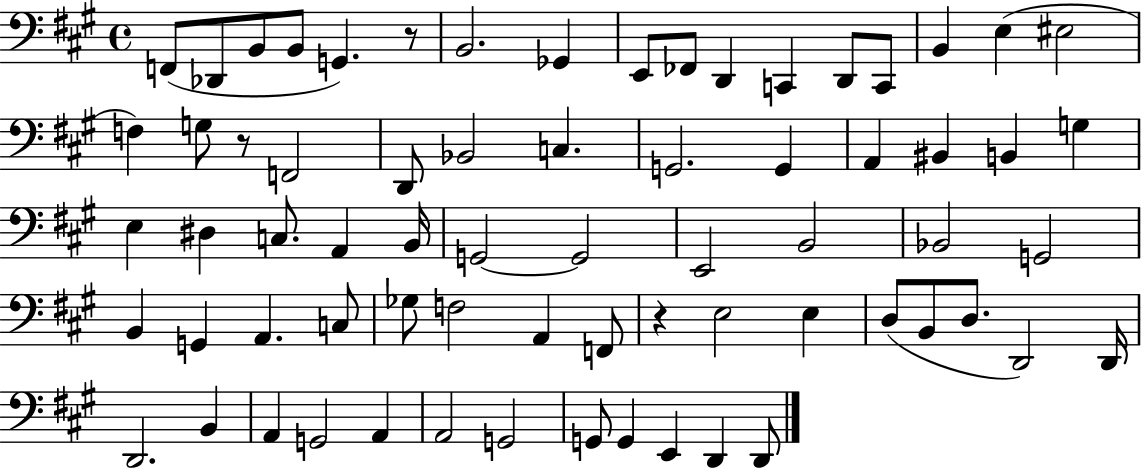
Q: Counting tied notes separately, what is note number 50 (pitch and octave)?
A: D3